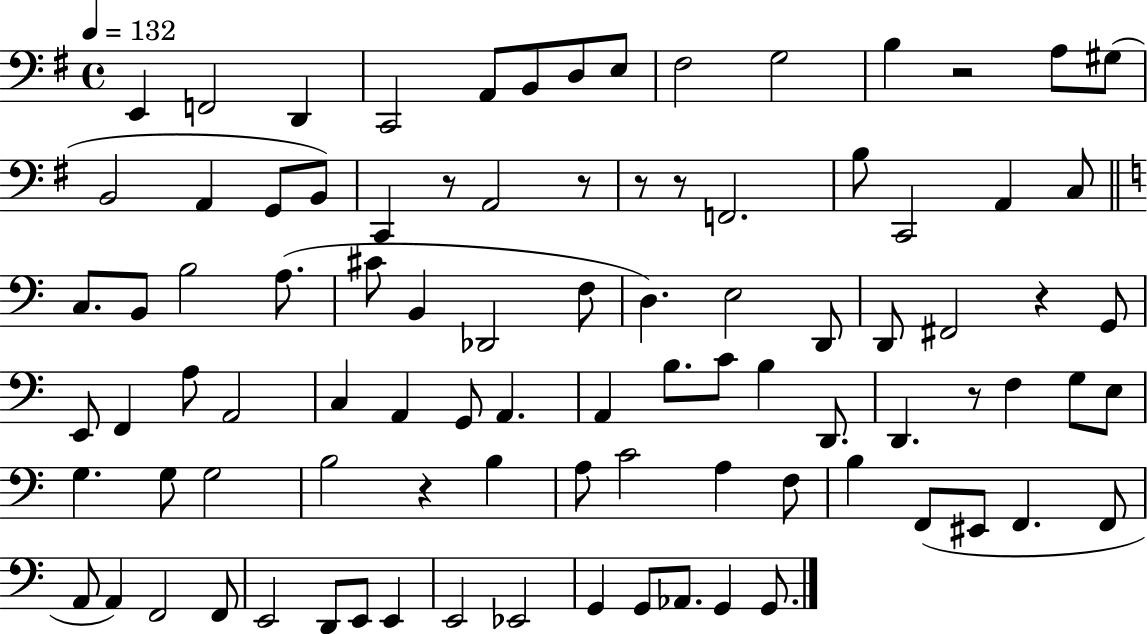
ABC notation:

X:1
T:
M:C
L:1/8
Q:1/4=132
K:G clef=bass
E,,2 =F,,4 D,,2 | C,,4 A,, B,, D, E, | F,4 G,4 | B,2 z4 A, (^G, |
B,,4 A,,2 G,, B,,) | C,,2 z A,,4 z | z z =F,,6 | B, C,,4 A,,2 C, ||
K:C clef=bass
C,3/2 B,, B,4 (A,3/2 | ^C B,,2 _D,,4 F, | D,3) E,4 D,, | D,, ^F,,4 z2 G,, |
E,, F,,2 A, A,,4 | C,2 A,,2 G,, A,,3 | A,,2 B,3/2 C B,2 D,,3/2 | D,,3 z F,2 G, E, |
G,3 G, G,4 | B,4 z2 B,2 | A, C4 A,2 F, | B,2 (F,, ^E,, F,,3 F,, |
A,, A,,2) F,,4 F,, | E,,4 D,, E,, E,,2 | E,,4 _E,,4 | G,,2 G,, _A,,3/2 G,,2 G,,3/2 |]